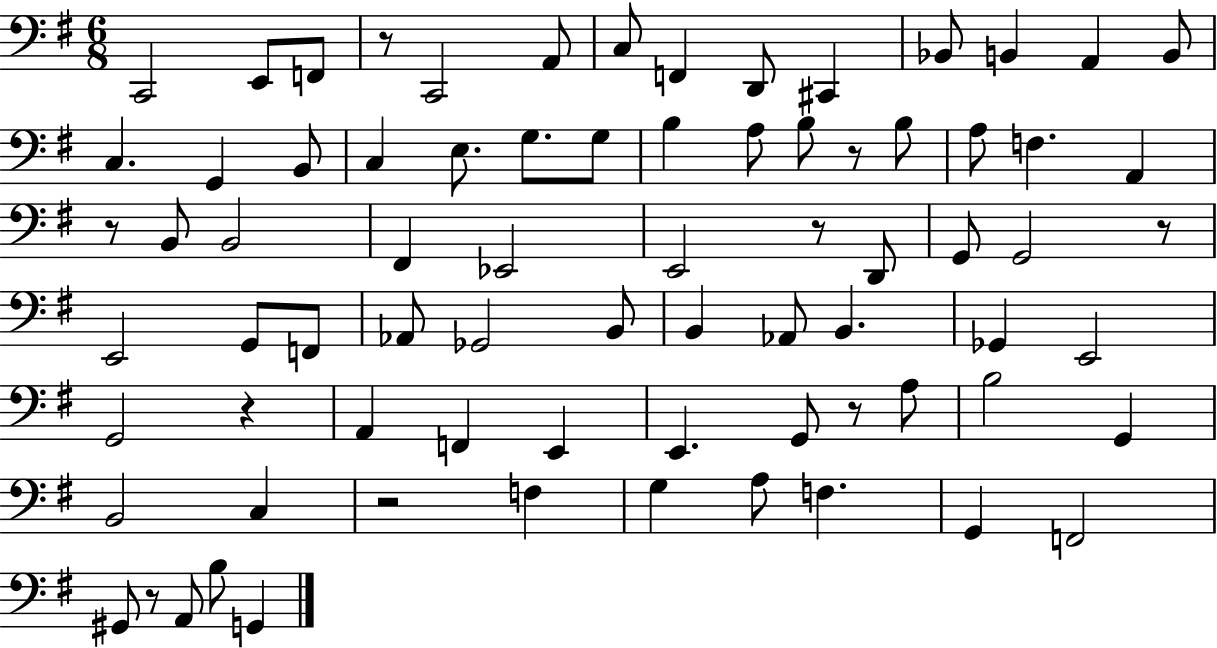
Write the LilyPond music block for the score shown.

{
  \clef bass
  \numericTimeSignature
  \time 6/8
  \key g \major
  c,2 e,8 f,8 | r8 c,2 a,8 | c8 f,4 d,8 cis,4 | bes,8 b,4 a,4 b,8 | \break c4. g,4 b,8 | c4 e8. g8. g8 | b4 a8 b8 r8 b8 | a8 f4. a,4 | \break r8 b,8 b,2 | fis,4 ees,2 | e,2 r8 d,8 | g,8 g,2 r8 | \break e,2 g,8 f,8 | aes,8 ges,2 b,8 | b,4 aes,8 b,4. | ges,4 e,2 | \break g,2 r4 | a,4 f,4 e,4 | e,4. g,8 r8 a8 | b2 g,4 | \break b,2 c4 | r2 f4 | g4 a8 f4. | g,4 f,2 | \break gis,8 r8 a,8 b8 g,4 | \bar "|."
}